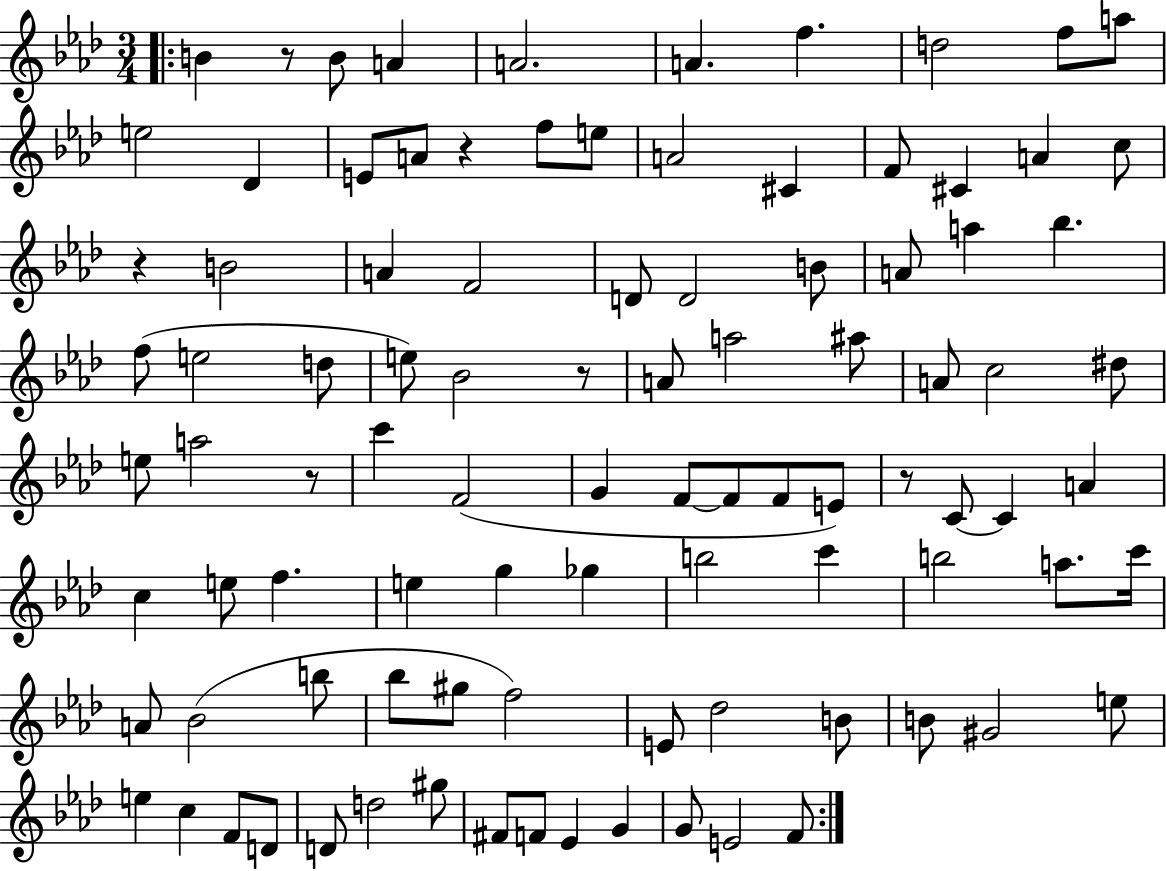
B4/q R/e B4/e A4/q A4/h. A4/q. F5/q. D5/h F5/e A5/e E5/h Db4/q E4/e A4/e R/q F5/e E5/e A4/h C#4/q F4/e C#4/q A4/q C5/e R/q B4/h A4/q F4/h D4/e D4/h B4/e A4/e A5/q Bb5/q. F5/e E5/h D5/e E5/e Bb4/h R/e A4/e A5/h A#5/e A4/e C5/h D#5/e E5/e A5/h R/e C6/q F4/h G4/q F4/e F4/e F4/e E4/e R/e C4/e C4/q A4/q C5/q E5/e F5/q. E5/q G5/q Gb5/q B5/h C6/q B5/h A5/e. C6/s A4/e Bb4/h B5/e Bb5/e G#5/e F5/h E4/e Db5/h B4/e B4/e G#4/h E5/e E5/q C5/q F4/e D4/e D4/e D5/h G#5/e F#4/e F4/e Eb4/q G4/q G4/e E4/h F4/e